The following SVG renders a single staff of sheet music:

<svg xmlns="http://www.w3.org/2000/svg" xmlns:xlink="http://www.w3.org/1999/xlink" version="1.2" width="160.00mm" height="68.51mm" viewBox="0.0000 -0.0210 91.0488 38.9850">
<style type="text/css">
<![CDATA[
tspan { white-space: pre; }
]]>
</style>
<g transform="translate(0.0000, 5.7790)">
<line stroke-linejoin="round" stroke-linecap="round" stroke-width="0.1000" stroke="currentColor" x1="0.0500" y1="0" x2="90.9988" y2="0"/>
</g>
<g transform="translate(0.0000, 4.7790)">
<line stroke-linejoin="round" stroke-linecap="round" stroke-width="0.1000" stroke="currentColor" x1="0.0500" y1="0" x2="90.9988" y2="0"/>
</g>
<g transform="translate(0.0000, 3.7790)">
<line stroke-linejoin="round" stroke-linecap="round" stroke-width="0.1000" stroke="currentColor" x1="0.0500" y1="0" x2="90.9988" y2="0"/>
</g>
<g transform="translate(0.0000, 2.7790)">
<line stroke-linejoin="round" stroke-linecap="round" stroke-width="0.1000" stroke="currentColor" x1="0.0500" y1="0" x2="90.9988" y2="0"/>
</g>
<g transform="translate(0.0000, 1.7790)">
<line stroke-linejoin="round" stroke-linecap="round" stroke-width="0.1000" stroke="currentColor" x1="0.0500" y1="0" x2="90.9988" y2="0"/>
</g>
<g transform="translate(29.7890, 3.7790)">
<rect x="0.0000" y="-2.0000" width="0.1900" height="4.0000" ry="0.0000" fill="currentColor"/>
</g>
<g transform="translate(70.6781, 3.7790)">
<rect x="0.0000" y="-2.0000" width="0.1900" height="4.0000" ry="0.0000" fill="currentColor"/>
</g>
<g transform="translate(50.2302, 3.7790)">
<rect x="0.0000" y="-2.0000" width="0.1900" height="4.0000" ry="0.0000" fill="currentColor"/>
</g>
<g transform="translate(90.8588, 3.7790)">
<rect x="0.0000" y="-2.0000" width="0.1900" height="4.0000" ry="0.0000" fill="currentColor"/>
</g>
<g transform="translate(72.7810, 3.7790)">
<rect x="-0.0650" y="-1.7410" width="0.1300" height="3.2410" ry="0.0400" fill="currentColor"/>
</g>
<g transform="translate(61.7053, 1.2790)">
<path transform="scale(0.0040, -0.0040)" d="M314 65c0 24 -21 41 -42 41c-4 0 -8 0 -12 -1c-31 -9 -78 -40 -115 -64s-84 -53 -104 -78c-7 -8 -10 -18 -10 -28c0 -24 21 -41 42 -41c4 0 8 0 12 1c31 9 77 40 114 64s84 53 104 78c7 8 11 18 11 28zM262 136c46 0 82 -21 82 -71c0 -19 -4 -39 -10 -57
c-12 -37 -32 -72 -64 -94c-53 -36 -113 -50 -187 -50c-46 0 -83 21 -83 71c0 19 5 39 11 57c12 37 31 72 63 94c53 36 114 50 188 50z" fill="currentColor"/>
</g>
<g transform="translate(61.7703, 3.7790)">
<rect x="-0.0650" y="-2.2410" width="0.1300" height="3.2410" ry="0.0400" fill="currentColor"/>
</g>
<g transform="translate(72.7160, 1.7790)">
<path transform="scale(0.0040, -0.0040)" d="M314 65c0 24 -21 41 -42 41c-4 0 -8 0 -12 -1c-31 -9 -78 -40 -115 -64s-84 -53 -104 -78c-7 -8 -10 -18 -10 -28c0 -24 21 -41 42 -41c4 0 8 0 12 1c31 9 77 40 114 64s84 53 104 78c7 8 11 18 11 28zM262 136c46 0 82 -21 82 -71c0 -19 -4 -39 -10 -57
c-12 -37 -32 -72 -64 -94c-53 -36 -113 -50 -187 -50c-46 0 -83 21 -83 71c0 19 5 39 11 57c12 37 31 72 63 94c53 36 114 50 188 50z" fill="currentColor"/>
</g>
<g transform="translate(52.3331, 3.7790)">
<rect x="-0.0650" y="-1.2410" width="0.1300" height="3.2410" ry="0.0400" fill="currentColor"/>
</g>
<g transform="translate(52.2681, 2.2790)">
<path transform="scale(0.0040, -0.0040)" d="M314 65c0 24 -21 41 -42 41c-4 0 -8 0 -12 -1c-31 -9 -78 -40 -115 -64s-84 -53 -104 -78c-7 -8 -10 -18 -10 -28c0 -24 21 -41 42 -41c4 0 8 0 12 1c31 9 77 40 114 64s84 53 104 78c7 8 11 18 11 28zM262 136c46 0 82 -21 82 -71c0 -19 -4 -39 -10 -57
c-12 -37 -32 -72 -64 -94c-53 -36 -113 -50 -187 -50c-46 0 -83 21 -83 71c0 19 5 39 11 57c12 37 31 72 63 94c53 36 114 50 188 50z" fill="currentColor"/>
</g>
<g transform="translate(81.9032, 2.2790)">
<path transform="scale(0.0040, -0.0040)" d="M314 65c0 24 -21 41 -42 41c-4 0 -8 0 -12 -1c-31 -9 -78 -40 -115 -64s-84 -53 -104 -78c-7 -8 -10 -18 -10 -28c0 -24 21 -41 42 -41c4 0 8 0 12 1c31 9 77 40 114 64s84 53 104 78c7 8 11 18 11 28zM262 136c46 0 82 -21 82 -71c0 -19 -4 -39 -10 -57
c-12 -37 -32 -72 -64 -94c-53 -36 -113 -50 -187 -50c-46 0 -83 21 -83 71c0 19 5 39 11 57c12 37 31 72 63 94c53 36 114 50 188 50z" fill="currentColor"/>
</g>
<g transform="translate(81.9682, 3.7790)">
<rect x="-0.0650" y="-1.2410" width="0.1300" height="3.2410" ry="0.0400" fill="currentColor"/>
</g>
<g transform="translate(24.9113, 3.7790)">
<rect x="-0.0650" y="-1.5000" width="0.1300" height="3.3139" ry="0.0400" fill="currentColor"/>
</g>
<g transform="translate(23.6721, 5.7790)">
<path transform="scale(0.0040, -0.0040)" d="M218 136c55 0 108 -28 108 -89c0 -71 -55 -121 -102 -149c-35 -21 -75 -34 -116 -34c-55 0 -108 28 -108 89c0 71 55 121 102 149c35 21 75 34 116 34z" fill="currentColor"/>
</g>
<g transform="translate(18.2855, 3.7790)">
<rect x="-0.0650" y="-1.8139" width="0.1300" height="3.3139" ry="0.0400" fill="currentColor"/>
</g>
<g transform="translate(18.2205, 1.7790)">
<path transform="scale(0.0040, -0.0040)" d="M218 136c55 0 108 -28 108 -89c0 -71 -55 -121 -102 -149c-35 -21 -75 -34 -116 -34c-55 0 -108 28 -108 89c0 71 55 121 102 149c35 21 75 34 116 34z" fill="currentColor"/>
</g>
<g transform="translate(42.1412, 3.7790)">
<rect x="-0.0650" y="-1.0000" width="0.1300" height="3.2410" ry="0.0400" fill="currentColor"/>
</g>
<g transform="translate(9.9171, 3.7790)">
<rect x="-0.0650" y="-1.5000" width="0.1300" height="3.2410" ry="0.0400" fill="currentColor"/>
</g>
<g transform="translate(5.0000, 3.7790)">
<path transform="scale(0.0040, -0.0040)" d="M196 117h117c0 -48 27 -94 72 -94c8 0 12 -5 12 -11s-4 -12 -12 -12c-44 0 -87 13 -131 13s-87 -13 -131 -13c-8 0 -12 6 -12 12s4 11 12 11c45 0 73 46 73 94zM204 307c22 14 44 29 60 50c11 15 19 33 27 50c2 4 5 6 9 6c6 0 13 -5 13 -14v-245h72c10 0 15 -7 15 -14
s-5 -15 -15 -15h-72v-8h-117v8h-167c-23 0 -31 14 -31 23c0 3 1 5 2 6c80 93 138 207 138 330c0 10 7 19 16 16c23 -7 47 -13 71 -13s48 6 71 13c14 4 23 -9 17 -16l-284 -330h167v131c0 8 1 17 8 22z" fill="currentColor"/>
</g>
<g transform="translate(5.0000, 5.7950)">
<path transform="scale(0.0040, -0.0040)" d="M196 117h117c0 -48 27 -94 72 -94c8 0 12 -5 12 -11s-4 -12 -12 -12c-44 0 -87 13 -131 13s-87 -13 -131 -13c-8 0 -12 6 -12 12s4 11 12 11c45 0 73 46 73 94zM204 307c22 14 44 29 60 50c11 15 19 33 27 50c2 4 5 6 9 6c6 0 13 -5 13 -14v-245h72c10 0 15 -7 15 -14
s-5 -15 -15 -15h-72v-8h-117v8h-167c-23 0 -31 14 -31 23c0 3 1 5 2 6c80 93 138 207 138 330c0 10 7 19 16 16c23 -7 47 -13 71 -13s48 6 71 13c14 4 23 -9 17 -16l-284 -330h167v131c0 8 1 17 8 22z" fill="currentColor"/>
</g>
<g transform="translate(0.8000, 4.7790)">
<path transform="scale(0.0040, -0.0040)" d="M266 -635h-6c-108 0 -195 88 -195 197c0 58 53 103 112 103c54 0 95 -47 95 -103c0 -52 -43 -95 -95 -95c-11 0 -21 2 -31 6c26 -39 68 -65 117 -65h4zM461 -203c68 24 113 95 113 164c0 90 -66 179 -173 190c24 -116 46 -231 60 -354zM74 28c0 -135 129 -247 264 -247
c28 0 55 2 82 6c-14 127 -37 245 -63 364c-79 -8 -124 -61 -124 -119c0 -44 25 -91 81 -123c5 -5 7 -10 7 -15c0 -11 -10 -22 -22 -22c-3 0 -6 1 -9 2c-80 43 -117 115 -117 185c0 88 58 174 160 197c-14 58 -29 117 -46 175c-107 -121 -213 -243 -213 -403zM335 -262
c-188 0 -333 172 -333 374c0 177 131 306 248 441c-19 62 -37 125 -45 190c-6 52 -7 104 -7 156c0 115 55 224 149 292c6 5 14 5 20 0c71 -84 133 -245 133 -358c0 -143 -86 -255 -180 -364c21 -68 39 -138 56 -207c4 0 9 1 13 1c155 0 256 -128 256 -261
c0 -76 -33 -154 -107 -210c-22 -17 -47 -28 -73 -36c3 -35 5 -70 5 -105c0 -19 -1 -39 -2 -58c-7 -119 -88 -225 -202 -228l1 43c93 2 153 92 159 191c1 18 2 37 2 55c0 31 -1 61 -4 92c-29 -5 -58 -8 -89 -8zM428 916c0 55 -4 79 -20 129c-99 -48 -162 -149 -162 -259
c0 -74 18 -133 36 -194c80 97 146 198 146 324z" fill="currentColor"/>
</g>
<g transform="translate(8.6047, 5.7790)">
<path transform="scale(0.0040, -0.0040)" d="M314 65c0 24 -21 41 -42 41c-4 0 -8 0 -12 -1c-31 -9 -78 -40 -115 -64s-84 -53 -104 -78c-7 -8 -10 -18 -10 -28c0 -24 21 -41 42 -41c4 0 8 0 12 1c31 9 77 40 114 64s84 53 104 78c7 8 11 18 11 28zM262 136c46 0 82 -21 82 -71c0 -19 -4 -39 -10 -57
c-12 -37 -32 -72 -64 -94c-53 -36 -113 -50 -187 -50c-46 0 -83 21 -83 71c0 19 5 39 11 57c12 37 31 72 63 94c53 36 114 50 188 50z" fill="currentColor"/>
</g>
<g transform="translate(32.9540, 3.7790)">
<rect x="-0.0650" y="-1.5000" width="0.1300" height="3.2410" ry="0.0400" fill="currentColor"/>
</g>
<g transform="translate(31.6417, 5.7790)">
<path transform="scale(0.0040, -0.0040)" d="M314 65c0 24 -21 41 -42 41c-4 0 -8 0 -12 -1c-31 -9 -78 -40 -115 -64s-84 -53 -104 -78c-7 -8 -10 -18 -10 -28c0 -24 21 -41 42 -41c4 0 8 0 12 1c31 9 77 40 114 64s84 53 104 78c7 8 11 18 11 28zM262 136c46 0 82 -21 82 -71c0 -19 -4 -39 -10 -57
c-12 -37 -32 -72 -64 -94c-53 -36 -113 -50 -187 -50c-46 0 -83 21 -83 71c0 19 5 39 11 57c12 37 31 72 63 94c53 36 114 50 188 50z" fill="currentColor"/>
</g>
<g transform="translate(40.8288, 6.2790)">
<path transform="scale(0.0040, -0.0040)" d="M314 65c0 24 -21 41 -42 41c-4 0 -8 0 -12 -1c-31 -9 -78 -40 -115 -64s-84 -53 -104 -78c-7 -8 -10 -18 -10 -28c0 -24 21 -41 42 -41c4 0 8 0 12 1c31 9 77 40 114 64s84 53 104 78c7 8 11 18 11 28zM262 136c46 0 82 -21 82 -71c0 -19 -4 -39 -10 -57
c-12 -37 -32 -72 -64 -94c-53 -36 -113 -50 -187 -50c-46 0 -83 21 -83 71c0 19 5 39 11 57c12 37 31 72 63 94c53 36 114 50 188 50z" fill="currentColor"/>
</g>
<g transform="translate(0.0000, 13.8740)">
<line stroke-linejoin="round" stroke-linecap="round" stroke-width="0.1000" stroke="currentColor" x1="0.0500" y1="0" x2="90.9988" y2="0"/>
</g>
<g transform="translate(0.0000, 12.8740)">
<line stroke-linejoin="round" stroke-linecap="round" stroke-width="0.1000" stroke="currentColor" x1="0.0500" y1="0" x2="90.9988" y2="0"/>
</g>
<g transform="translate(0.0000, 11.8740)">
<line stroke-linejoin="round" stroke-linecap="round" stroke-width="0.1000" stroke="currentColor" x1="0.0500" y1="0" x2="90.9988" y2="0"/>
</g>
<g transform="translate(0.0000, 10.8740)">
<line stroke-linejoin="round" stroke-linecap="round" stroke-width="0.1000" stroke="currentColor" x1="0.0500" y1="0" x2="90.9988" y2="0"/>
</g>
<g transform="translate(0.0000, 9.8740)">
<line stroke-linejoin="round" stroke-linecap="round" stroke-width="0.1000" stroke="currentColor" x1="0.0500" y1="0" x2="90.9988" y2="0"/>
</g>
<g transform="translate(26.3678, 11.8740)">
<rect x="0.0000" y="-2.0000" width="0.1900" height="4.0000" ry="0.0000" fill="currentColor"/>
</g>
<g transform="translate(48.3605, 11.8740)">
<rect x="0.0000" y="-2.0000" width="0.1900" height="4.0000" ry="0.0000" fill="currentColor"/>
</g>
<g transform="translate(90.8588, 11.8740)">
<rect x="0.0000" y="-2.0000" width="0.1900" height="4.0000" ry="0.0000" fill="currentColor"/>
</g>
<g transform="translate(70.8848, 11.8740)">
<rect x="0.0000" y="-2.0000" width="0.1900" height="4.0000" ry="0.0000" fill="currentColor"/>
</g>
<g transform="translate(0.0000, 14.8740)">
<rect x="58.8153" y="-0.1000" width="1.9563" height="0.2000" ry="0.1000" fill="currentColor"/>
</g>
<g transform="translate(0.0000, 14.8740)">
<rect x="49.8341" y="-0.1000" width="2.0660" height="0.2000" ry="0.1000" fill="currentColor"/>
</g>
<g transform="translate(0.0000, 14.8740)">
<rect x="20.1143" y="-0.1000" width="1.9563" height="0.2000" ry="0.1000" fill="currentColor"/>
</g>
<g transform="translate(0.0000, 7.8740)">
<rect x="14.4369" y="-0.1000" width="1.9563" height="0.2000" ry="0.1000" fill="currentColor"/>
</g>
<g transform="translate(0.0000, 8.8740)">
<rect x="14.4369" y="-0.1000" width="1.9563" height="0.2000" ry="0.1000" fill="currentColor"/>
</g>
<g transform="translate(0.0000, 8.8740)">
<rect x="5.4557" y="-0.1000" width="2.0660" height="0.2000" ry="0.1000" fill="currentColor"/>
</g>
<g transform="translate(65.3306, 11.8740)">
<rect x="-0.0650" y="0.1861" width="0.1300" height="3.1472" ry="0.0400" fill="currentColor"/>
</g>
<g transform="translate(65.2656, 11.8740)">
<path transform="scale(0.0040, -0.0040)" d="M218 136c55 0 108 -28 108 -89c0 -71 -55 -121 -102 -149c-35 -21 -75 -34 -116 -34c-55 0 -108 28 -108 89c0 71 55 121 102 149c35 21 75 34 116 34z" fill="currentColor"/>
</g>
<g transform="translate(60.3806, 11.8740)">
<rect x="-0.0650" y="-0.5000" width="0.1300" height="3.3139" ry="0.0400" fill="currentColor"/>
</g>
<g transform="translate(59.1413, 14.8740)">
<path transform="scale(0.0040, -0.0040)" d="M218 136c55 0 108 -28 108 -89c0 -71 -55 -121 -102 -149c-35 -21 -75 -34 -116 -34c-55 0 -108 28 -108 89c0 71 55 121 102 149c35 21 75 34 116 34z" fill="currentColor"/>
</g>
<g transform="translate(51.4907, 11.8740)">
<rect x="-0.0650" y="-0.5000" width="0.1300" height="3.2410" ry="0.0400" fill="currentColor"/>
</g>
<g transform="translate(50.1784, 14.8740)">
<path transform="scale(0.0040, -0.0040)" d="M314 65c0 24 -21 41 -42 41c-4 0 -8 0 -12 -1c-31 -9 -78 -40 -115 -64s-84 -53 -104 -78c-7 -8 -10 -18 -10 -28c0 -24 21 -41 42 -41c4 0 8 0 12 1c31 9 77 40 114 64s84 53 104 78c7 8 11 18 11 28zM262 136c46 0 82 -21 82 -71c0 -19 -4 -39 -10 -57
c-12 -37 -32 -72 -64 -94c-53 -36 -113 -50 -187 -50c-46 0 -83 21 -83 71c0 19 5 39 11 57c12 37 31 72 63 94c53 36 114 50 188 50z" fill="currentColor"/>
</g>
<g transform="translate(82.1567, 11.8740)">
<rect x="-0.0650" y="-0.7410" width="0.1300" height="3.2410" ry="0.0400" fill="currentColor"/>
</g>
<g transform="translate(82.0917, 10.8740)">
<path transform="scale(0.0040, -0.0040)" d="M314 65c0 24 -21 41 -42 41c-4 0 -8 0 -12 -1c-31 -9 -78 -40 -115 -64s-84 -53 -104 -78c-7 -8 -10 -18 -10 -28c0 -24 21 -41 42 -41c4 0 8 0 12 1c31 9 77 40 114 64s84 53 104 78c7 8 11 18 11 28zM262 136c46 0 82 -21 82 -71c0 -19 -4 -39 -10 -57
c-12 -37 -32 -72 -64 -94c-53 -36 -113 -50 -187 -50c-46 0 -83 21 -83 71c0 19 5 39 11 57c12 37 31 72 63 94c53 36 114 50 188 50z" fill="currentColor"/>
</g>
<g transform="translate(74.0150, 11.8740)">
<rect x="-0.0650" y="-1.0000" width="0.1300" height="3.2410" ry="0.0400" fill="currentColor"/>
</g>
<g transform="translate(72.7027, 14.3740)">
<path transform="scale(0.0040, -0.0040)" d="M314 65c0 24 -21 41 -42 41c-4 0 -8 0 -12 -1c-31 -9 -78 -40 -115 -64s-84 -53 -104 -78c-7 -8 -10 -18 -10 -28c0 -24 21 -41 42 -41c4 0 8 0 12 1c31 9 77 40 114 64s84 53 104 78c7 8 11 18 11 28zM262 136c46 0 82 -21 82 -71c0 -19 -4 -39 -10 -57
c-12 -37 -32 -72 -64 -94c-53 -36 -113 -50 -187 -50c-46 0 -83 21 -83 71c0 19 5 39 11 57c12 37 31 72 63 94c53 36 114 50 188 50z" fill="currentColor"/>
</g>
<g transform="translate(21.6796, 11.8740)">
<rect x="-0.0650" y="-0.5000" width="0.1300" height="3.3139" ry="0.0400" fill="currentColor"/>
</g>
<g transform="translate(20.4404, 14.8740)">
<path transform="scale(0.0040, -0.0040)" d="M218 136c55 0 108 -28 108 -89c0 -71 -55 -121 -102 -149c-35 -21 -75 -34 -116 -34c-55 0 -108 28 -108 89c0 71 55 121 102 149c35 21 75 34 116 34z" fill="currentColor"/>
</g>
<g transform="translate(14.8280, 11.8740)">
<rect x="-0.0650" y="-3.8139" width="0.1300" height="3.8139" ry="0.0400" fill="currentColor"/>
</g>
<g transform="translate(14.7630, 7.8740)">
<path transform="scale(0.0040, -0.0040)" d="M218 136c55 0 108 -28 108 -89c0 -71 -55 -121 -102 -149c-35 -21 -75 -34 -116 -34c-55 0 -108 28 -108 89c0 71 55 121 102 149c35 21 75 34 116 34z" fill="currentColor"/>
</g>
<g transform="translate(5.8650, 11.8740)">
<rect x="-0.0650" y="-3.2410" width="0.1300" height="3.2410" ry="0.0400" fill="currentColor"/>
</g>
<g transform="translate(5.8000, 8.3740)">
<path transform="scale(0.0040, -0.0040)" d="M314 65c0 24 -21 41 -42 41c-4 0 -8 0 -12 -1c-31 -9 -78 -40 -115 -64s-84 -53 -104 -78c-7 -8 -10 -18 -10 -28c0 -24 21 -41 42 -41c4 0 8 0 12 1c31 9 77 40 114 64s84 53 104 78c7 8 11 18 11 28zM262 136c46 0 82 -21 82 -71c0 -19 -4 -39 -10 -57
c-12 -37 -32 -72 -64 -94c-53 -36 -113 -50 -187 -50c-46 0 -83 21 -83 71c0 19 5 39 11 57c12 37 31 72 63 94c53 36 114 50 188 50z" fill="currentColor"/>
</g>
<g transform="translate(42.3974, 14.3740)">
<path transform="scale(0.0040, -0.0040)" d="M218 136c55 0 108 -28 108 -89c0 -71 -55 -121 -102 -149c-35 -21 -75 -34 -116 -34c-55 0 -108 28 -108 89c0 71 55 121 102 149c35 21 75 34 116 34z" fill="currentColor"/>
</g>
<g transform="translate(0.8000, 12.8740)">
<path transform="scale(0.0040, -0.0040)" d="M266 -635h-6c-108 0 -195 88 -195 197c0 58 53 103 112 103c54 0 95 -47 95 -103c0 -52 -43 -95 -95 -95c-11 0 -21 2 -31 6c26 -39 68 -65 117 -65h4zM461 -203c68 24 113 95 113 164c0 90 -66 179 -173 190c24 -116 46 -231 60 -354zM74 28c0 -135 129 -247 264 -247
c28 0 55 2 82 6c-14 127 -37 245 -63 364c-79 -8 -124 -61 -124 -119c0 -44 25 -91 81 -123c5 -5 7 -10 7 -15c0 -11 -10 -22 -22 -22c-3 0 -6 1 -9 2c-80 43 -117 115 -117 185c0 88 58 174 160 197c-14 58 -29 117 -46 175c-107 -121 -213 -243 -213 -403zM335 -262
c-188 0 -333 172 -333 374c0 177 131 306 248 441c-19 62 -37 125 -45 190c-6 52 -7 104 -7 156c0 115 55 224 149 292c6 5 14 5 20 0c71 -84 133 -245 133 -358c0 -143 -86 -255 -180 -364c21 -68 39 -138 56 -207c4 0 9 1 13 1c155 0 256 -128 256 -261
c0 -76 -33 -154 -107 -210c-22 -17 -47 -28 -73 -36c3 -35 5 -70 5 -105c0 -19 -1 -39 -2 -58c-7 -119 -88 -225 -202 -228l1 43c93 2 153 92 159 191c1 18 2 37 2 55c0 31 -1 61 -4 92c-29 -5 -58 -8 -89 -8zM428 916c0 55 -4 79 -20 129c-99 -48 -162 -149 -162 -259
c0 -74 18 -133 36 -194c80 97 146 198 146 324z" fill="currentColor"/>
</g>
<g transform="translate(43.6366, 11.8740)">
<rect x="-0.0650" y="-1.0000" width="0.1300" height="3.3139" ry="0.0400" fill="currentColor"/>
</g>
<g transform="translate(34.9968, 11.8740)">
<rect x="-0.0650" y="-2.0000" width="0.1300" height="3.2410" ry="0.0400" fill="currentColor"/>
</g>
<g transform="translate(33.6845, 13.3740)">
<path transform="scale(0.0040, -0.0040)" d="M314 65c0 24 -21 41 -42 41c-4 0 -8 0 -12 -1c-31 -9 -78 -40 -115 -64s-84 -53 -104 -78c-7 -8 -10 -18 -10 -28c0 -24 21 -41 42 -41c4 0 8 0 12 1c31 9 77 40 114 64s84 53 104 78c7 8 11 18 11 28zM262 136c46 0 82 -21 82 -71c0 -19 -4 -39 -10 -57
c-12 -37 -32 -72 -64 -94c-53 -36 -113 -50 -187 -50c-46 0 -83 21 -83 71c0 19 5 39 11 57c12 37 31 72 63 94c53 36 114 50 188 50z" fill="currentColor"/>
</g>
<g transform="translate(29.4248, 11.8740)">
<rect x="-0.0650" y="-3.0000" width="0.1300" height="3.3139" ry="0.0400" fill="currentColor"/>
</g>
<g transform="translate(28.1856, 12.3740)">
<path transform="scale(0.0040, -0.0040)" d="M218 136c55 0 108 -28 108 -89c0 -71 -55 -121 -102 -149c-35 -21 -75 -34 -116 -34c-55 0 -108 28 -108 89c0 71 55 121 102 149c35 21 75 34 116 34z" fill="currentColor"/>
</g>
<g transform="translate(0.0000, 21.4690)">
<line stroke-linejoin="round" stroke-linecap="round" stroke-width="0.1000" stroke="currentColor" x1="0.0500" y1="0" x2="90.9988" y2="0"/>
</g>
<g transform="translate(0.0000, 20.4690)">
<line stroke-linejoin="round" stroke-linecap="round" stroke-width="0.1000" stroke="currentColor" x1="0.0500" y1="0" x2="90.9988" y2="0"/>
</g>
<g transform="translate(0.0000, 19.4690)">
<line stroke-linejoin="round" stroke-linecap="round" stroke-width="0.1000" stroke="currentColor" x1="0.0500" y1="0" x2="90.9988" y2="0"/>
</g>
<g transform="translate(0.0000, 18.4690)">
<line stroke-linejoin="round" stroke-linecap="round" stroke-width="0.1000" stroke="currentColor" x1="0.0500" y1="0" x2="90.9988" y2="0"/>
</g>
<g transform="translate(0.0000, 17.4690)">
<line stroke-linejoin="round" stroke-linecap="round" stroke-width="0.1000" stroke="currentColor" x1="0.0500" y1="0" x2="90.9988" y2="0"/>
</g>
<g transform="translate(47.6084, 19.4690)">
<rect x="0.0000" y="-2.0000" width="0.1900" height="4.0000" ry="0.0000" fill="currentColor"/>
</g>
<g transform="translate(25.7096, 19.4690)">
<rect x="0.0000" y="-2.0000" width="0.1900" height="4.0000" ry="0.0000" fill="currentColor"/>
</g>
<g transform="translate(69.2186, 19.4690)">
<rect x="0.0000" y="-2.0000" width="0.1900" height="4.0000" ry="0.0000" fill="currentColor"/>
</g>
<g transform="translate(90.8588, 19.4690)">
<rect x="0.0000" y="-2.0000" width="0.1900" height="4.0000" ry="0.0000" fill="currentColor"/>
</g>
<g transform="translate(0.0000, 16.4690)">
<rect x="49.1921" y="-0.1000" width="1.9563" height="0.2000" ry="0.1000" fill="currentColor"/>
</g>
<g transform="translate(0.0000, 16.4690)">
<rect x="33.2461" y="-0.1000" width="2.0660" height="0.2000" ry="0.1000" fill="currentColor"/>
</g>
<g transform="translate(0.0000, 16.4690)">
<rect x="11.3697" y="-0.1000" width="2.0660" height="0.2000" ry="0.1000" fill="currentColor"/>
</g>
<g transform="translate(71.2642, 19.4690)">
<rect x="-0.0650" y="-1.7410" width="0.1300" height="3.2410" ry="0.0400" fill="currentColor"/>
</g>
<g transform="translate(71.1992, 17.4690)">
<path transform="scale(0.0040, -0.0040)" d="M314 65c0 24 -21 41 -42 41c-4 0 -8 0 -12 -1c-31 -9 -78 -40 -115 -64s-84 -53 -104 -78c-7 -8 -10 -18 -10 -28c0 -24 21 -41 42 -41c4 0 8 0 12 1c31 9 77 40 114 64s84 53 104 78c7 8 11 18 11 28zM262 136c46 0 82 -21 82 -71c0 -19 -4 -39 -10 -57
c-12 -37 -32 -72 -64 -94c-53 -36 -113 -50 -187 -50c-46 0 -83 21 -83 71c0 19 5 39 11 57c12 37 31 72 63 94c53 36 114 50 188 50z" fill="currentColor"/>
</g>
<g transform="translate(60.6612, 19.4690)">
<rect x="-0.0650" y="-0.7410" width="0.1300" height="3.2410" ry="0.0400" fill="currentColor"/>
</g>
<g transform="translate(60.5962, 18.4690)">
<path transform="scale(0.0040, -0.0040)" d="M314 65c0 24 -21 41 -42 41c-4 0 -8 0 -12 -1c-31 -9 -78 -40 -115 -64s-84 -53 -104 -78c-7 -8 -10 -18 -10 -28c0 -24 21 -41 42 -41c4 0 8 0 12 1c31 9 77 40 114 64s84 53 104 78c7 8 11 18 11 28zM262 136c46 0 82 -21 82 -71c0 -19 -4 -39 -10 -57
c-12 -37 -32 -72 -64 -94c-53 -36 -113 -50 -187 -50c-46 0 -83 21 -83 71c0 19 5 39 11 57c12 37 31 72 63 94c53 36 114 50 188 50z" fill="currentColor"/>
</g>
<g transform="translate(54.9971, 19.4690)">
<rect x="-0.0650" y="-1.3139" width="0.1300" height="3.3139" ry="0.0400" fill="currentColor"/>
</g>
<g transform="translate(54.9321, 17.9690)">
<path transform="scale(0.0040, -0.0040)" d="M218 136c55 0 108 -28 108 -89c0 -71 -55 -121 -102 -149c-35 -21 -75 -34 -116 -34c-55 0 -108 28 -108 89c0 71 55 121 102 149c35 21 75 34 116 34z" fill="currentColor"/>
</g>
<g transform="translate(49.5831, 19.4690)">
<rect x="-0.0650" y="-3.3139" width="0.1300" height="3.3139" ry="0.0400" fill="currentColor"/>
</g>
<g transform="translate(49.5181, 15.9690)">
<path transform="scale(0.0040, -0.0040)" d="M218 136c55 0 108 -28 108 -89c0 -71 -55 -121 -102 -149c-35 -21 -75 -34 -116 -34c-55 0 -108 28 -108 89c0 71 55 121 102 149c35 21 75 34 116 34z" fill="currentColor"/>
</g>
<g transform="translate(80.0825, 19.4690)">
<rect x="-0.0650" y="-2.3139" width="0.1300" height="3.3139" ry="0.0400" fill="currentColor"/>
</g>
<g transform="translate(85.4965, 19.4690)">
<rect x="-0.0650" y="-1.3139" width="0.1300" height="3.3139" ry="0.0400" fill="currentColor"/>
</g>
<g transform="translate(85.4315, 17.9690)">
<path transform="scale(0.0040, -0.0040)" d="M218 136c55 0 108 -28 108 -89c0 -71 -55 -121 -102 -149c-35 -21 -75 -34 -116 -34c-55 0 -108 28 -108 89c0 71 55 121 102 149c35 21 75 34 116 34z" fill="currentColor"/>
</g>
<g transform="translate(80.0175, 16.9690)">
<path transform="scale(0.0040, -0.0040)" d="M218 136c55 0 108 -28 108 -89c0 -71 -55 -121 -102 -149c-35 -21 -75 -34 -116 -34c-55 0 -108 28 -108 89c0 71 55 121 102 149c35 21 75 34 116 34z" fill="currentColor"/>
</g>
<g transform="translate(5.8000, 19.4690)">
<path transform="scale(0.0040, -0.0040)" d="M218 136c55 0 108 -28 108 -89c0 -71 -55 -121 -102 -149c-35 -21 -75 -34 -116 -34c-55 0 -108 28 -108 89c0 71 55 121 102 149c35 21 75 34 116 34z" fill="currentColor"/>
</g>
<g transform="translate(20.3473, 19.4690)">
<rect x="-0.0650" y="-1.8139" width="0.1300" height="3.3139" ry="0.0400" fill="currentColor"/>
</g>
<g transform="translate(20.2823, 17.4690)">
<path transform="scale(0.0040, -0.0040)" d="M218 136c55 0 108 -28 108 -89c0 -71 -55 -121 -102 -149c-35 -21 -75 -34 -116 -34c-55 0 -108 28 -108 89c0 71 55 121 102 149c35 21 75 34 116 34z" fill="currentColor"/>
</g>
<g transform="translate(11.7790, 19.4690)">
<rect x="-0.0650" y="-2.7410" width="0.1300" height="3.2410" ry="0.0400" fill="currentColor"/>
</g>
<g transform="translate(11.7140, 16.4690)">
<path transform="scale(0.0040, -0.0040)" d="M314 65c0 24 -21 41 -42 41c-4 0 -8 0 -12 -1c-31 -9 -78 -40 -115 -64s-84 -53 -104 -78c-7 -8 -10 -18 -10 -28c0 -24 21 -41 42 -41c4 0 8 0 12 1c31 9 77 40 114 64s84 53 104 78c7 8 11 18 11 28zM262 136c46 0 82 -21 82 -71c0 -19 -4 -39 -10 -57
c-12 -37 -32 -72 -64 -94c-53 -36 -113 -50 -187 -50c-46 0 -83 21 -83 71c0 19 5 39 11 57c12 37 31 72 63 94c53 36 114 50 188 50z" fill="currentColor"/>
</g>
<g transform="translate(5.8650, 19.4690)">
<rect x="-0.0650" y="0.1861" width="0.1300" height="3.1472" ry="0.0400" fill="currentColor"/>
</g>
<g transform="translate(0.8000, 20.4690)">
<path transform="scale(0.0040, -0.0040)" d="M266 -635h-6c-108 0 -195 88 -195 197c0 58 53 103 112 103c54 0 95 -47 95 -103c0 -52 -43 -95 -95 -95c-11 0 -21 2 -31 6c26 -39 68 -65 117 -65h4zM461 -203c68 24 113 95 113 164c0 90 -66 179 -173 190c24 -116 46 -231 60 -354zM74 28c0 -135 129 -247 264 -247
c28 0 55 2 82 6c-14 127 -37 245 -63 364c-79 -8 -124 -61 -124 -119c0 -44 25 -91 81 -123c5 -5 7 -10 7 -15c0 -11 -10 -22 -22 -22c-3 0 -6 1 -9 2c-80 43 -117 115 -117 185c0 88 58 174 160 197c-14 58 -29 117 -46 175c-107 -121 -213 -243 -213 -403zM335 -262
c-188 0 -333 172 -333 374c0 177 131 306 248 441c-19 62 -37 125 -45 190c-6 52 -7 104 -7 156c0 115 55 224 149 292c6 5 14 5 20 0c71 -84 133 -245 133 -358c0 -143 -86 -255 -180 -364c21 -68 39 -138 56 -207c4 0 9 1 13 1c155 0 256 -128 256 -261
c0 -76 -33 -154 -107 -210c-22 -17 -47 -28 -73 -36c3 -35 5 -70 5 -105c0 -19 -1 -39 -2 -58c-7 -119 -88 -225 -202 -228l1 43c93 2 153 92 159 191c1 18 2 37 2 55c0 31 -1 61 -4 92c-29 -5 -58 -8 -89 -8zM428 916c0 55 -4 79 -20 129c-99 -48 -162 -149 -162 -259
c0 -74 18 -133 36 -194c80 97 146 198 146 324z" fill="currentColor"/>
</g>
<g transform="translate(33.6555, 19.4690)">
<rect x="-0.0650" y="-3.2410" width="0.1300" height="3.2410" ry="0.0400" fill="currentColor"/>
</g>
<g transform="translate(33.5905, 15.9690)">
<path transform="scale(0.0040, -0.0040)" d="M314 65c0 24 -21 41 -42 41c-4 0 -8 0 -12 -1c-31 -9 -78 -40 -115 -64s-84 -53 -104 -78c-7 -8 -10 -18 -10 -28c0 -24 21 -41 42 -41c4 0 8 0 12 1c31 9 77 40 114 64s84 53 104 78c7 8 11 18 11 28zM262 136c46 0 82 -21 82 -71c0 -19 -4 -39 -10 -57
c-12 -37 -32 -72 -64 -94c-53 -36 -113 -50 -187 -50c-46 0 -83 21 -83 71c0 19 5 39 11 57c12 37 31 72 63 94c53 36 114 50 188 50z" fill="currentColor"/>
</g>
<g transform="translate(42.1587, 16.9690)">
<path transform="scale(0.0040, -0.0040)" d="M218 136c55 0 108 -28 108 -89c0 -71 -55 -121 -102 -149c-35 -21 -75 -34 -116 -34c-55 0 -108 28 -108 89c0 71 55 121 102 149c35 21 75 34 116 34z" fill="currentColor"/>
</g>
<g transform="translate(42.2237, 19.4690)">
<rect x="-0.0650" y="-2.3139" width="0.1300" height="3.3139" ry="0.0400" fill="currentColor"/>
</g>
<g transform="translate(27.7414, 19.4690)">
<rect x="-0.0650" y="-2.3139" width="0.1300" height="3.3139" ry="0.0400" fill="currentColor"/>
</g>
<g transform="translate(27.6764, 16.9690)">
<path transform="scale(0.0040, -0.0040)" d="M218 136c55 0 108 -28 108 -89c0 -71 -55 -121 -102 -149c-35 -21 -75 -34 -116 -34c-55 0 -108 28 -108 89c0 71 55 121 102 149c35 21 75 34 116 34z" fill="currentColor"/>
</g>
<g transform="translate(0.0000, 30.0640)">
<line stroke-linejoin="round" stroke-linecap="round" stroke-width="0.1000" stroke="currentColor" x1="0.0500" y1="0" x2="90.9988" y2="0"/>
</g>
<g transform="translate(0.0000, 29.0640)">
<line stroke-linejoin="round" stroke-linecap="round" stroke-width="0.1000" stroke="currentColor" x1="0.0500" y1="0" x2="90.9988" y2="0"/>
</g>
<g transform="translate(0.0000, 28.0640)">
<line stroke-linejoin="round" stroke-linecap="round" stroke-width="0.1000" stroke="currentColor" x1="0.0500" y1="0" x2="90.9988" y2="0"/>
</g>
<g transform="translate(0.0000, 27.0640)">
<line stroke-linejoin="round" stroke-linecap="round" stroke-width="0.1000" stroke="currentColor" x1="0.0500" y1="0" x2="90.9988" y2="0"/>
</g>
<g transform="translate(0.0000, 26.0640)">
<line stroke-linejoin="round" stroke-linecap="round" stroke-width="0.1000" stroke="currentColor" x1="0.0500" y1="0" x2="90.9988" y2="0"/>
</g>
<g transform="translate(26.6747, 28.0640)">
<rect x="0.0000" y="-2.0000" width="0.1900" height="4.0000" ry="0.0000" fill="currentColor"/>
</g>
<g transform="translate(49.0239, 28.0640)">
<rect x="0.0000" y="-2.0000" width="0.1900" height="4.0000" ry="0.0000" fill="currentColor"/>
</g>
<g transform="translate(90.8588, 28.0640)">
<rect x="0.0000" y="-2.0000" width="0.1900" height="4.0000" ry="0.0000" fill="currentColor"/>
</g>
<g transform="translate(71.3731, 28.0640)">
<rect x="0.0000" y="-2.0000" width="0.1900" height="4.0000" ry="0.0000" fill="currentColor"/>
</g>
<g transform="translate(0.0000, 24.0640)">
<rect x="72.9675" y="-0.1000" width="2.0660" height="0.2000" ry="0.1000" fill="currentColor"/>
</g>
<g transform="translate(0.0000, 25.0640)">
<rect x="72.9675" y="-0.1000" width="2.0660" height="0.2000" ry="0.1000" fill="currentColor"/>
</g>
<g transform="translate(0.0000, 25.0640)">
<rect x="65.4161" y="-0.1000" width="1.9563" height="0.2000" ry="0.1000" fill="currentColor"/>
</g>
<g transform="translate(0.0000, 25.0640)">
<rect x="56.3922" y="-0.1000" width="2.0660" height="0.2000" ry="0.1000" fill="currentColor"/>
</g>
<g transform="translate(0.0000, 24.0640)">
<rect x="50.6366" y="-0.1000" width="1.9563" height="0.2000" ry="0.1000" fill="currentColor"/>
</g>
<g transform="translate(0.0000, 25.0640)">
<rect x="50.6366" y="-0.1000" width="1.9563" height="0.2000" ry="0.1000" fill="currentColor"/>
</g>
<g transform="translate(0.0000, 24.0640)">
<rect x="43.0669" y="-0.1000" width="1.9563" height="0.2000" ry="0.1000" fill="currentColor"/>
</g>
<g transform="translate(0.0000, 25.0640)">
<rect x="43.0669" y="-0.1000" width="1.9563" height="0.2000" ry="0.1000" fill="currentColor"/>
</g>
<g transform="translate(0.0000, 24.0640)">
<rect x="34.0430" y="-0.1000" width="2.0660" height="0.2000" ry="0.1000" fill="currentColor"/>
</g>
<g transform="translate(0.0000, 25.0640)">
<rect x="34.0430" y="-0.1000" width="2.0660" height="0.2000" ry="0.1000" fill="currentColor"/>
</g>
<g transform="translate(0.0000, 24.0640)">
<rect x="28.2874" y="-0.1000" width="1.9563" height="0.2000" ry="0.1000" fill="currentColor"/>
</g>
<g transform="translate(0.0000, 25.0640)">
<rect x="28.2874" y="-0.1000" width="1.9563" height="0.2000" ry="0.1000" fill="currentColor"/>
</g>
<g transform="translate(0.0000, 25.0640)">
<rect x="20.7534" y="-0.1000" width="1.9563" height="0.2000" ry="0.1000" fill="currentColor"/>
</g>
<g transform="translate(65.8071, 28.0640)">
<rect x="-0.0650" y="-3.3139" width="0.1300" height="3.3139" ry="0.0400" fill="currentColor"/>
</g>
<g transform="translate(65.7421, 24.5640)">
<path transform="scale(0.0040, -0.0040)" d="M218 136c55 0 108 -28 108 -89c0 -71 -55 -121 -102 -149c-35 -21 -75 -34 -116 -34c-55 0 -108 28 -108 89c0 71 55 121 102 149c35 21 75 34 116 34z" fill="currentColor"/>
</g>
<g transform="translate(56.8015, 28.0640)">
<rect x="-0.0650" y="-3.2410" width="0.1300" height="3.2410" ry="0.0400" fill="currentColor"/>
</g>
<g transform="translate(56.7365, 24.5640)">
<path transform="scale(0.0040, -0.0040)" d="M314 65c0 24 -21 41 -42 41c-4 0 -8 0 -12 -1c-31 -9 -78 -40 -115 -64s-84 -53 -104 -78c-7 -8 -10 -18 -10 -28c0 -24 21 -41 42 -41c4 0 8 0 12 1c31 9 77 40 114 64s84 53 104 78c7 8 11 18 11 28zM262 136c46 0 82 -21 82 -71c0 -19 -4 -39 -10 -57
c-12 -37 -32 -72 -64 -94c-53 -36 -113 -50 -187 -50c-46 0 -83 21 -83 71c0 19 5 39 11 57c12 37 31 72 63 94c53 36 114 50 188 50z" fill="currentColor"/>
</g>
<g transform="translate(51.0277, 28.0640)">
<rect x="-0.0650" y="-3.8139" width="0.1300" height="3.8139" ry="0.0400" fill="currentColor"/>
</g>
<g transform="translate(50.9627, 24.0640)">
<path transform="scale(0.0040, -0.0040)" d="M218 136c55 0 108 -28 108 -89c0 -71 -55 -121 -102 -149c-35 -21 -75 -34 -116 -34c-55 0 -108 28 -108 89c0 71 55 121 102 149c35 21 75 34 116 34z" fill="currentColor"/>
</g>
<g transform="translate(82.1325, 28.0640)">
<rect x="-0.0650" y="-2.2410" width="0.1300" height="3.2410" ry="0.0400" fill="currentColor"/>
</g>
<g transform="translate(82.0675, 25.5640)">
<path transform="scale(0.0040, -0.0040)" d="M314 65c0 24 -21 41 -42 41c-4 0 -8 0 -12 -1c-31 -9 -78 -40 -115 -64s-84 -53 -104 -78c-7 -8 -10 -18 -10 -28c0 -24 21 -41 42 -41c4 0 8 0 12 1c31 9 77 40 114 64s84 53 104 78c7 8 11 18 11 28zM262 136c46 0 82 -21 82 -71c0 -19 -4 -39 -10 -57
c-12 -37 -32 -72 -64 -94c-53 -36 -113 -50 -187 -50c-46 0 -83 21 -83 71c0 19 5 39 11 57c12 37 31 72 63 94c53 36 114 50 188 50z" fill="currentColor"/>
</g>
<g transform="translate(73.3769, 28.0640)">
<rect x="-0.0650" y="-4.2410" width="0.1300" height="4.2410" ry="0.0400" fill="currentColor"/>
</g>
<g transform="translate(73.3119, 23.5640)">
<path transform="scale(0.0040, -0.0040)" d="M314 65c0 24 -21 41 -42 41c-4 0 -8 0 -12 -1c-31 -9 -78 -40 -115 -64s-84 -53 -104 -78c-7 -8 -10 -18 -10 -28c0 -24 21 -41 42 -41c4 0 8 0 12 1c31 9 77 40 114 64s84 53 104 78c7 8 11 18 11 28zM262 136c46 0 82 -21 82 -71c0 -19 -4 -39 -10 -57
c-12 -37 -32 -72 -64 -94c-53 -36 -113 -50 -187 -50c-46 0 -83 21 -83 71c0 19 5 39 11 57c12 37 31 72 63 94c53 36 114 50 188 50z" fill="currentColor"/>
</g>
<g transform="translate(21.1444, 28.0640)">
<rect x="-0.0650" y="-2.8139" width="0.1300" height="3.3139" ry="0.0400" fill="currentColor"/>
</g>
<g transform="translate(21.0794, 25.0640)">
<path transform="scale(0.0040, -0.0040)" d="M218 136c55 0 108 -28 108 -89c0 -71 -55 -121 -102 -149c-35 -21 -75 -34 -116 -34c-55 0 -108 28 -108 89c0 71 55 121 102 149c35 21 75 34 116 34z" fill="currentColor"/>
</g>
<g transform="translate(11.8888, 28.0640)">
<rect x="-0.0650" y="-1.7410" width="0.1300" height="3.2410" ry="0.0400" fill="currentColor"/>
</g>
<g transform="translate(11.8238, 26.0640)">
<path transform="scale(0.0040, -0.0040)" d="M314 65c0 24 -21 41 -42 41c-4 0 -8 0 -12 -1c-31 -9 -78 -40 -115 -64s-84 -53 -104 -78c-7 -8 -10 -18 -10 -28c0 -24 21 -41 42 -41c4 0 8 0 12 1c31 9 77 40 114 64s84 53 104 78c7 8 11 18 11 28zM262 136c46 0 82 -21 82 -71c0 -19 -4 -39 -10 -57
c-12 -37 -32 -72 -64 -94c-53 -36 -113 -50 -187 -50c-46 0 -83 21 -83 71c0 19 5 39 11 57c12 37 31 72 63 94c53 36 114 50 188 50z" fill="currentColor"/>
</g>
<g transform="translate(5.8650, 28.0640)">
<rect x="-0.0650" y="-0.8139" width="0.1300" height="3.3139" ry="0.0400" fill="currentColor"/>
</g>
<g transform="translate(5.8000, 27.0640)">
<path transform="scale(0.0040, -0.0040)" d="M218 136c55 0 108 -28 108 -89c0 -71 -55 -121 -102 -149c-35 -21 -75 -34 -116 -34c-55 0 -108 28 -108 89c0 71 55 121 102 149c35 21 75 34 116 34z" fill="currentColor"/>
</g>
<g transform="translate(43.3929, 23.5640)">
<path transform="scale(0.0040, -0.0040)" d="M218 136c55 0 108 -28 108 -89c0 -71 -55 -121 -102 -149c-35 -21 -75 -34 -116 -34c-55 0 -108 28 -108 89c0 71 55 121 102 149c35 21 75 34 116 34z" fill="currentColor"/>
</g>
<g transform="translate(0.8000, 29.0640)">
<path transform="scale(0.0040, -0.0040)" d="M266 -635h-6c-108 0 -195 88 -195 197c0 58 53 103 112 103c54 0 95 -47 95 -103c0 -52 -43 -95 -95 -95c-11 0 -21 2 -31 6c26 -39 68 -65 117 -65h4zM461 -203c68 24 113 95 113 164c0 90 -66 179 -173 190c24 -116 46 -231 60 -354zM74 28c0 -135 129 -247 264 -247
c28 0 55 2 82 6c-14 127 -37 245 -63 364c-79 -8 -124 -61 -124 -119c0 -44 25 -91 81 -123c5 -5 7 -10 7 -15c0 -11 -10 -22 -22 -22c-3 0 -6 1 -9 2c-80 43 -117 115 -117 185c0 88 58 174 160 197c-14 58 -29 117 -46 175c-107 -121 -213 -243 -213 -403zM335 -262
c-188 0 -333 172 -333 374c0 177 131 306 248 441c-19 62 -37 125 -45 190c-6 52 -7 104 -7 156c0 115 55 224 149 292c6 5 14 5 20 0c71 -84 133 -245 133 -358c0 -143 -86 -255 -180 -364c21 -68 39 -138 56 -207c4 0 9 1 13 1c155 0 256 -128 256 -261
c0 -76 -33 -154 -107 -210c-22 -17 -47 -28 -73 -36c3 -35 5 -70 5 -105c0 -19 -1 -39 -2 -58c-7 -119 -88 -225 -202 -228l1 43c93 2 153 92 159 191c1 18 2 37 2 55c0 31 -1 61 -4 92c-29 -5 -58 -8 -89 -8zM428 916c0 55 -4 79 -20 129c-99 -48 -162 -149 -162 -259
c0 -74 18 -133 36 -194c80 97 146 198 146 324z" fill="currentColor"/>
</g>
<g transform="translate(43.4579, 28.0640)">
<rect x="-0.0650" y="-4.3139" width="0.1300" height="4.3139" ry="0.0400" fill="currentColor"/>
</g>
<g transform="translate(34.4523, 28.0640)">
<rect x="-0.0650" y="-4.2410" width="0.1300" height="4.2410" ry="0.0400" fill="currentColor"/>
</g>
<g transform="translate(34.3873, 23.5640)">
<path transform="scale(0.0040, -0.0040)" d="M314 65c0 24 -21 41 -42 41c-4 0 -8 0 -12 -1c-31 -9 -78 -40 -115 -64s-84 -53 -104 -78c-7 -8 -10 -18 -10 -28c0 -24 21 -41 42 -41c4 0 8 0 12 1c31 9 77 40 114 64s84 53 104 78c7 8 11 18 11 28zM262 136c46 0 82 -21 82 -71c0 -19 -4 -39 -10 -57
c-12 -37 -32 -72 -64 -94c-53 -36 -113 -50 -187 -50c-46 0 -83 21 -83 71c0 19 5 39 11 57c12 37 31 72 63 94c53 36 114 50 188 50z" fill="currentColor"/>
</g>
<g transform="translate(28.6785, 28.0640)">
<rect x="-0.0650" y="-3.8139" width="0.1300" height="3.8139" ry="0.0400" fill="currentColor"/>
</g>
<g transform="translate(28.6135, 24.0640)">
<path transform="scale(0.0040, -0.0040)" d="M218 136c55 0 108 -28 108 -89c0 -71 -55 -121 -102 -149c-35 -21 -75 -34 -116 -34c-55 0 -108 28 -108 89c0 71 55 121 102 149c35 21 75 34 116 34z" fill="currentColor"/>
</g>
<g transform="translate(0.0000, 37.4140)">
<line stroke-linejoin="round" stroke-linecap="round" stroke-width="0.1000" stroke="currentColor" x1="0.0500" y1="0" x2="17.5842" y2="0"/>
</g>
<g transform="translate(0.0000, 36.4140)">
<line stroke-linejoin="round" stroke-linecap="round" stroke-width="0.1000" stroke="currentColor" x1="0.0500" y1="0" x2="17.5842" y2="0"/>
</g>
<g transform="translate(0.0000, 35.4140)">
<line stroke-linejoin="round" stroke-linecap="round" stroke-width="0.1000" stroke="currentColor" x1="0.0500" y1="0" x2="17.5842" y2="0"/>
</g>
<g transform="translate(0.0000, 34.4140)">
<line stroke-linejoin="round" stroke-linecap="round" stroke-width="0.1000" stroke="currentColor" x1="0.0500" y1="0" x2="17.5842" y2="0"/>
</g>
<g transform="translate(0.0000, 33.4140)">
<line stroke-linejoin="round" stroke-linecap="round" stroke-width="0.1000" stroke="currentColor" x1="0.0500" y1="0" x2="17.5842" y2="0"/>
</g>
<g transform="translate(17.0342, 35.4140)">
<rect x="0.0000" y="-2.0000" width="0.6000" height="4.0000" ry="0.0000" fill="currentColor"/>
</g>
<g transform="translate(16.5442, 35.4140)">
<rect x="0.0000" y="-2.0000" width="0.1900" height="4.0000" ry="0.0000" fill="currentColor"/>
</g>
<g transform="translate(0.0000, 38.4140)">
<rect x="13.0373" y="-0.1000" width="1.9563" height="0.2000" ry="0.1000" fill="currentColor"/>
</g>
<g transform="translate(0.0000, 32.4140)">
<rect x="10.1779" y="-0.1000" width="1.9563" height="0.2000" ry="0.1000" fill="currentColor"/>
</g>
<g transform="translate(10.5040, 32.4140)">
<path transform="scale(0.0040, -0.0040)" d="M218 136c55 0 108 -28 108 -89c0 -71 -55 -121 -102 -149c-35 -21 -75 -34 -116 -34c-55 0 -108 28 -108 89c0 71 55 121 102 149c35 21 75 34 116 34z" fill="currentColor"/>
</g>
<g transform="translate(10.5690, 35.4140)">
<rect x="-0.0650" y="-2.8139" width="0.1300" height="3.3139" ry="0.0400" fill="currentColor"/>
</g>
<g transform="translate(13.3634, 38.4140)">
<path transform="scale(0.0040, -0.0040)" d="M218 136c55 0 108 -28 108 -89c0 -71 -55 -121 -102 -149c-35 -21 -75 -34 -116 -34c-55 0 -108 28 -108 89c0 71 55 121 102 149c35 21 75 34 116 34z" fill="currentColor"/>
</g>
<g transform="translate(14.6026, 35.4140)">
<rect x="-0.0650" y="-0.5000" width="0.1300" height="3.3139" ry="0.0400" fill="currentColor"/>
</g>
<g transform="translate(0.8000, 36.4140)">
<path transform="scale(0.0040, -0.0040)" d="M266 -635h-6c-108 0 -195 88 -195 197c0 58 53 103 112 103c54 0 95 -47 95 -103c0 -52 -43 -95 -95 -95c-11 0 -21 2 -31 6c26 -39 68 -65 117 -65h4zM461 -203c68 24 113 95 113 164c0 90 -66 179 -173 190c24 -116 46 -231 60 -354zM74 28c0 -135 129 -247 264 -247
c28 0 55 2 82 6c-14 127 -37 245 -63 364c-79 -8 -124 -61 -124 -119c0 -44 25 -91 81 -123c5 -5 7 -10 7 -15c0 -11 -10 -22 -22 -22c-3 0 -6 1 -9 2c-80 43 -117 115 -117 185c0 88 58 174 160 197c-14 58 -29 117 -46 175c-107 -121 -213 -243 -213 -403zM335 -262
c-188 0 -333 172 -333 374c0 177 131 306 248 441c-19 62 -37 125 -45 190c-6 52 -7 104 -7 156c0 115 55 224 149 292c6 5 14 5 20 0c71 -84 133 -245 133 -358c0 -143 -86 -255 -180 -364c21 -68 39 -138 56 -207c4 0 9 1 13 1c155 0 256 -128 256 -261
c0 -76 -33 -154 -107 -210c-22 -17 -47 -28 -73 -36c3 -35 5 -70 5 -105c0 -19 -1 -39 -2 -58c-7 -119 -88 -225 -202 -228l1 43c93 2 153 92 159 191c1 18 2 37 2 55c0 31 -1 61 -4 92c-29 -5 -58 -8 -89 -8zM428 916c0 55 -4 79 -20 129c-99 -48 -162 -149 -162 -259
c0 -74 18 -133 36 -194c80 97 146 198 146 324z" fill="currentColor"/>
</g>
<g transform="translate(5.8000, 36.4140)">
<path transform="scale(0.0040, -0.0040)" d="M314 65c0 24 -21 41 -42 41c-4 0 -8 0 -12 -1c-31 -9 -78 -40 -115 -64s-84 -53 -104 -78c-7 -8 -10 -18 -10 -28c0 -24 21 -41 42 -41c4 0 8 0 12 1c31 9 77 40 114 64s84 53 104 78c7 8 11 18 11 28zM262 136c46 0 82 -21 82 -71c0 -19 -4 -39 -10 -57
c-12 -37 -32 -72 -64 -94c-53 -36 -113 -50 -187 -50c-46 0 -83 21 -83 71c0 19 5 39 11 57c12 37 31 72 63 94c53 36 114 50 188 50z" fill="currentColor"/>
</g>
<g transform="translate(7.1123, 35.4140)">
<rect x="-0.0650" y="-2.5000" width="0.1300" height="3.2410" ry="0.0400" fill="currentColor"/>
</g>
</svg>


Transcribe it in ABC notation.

X:1
T:
M:4/4
L:1/8
K:C
E4 f2 E2 | E4 D4 | e4 g4 | f4 e4 |
b4 c'2 C2 | A2 F4 D2 | C4 C2 B2 | D4 d4 |
B2 a4 f2 | g2 b4 g2 | b2 e2 d4 | f4 g2 e2 |
d2 f4 a2 | c'2 d'4 d'2 | c'2 b4 b2 | d'4 g4 |
G4 a2 C2 |]